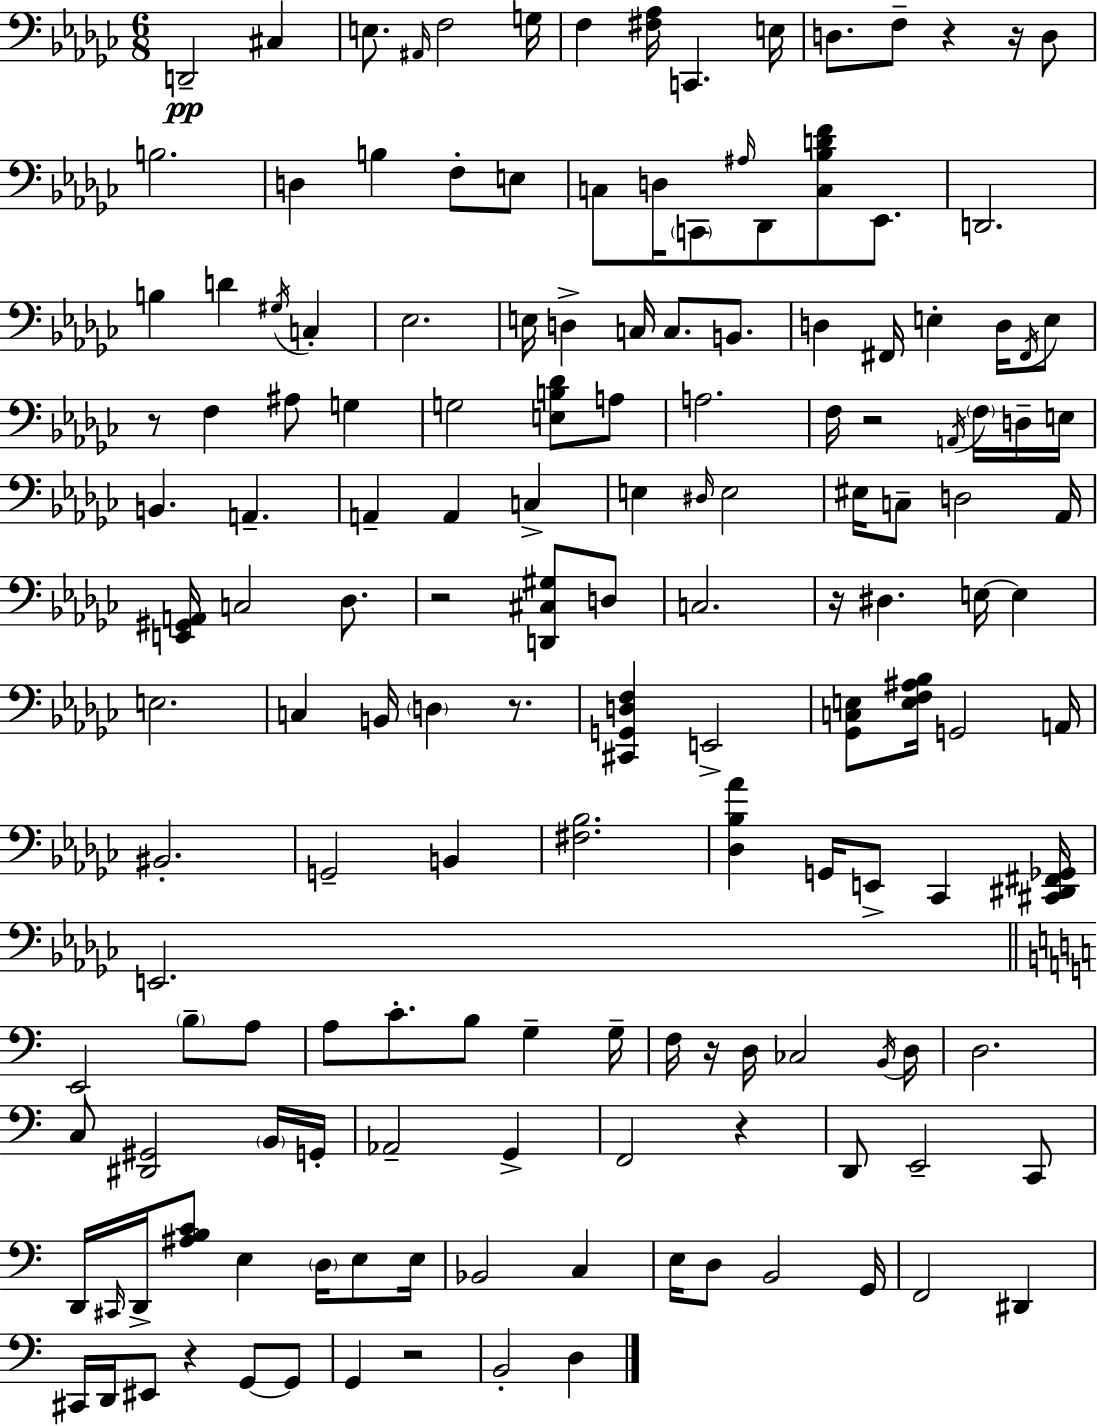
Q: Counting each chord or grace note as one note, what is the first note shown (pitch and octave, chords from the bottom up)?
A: D2